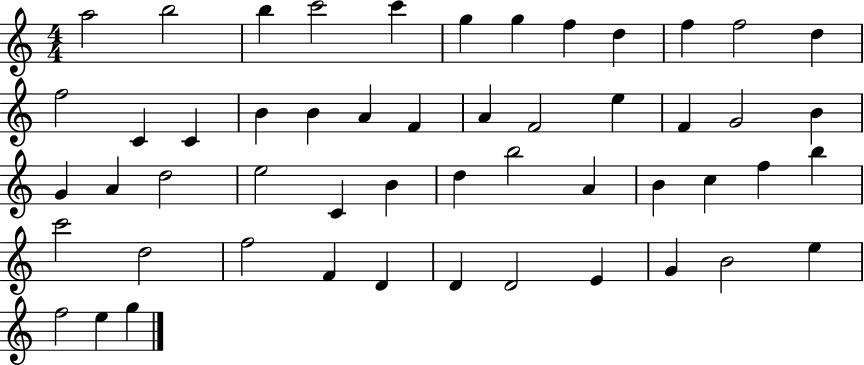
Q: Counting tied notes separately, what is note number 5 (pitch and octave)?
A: C6